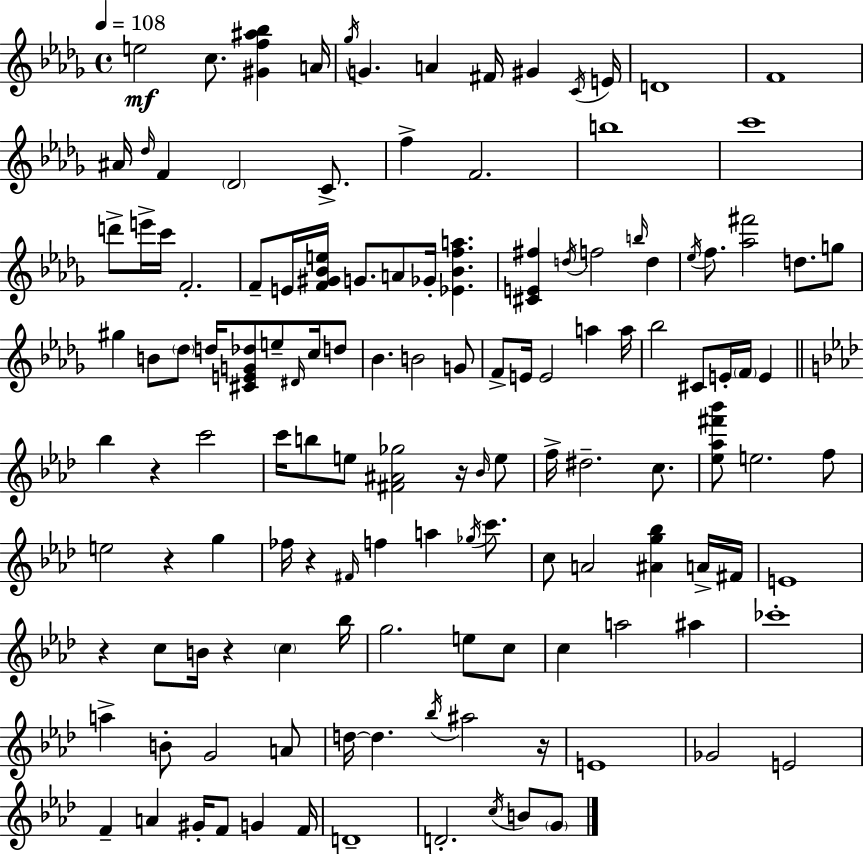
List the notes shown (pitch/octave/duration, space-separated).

E5/h C5/e. [G#4,F5,A#5,Bb5]/q A4/s {Gb5/s} G4/q. A4/q F#4/s G#4/q {C4/s} E4/s D4/w F4/w A#4/s {Db5/s} F4/q Db4/h C4/e. F5/q F4/h. B5/w C6/w D6/e E6/s C6/s F4/h. F4/e E4/s [F4,G#4,Bb4,E5]/s G4/e. A4/e Gb4/s [Eb4,Bb4,F5,A5]/q. [C#4,E4,F#5]/q {D5/s} F5/h {B5/s} D5/q {Eb5/s} F5/e. [Ab5,F#6]/h D5/e. G5/e G#5/q B4/e Db5/e D5/s [C#4,E4,G4,Db5]/e E5/e {D#4/s} C5/s D5/e Bb4/q. B4/h G4/e F4/e E4/s E4/h A5/q A5/s Bb5/h C#4/e E4/s F4/s E4/q Bb5/q R/q C6/h C6/s B5/e E5/e [F#4,A#4,Gb5]/h R/s {Bb4/s} E5/e F5/s D#5/h. C5/e. [Eb5,Ab5,F#6,Bb6]/e E5/h. F5/e E5/h R/q G5/q Fb5/s R/q {F#4/s} F5/q A5/q {Gb5/s} C6/e. C5/e A4/h [A#4,G5,Bb5]/q A4/s F#4/s E4/w R/q C5/e B4/s R/q C5/q Bb5/s G5/h. E5/e C5/e C5/q A5/h A#5/q Cb6/w A5/q B4/e G4/h A4/e D5/s D5/q. {Bb5/s} A#5/h R/s E4/w Gb4/h E4/h F4/q A4/q G#4/s F4/e G4/q F4/s D4/w D4/h. {C5/s} B4/e G4/e